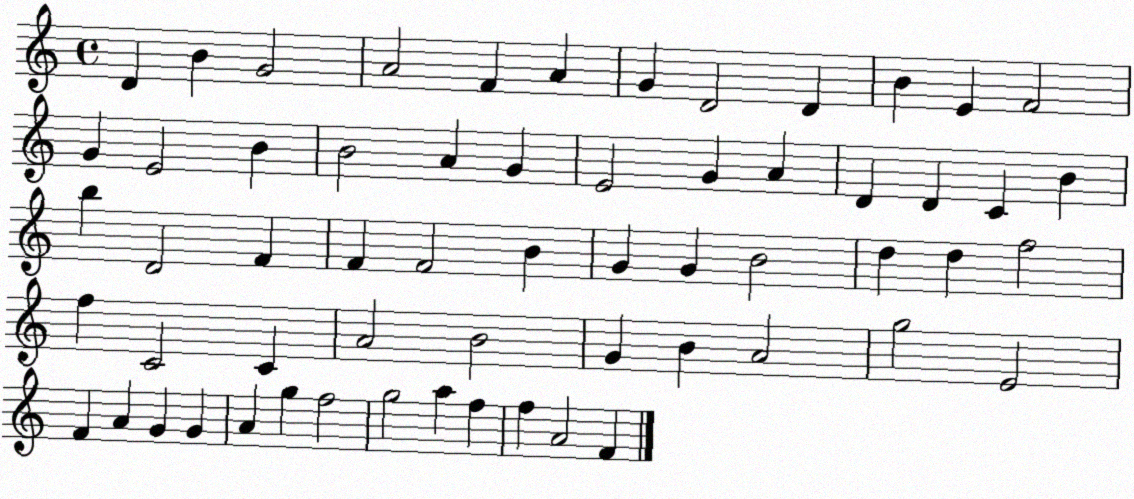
X:1
T:
M:C
L:1/8
K:C
D2 B2 G4 | A4 F2 A2 | G2 D4 D2 | B2 E2 F4 |
G2 E4 B2 | B4 A2 G2 | E4 G2 A2 | D2 D2 C2 B2 |
b2 D4 F2 | F2 F4 B2 | G2 G2 B4 | d2 d2 f4 |
f2 C4 C2 | A4 B4 | G2 B2 A4 | g4 E4 |
F2 A2 G2 G2 | A2 g2 f4 | g4 a2 f2 | f2 A4 F2 |]